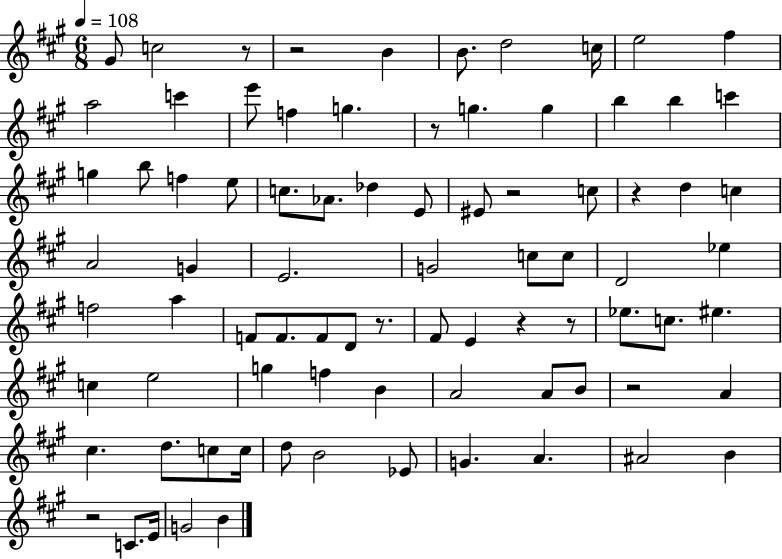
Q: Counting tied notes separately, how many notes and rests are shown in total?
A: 83